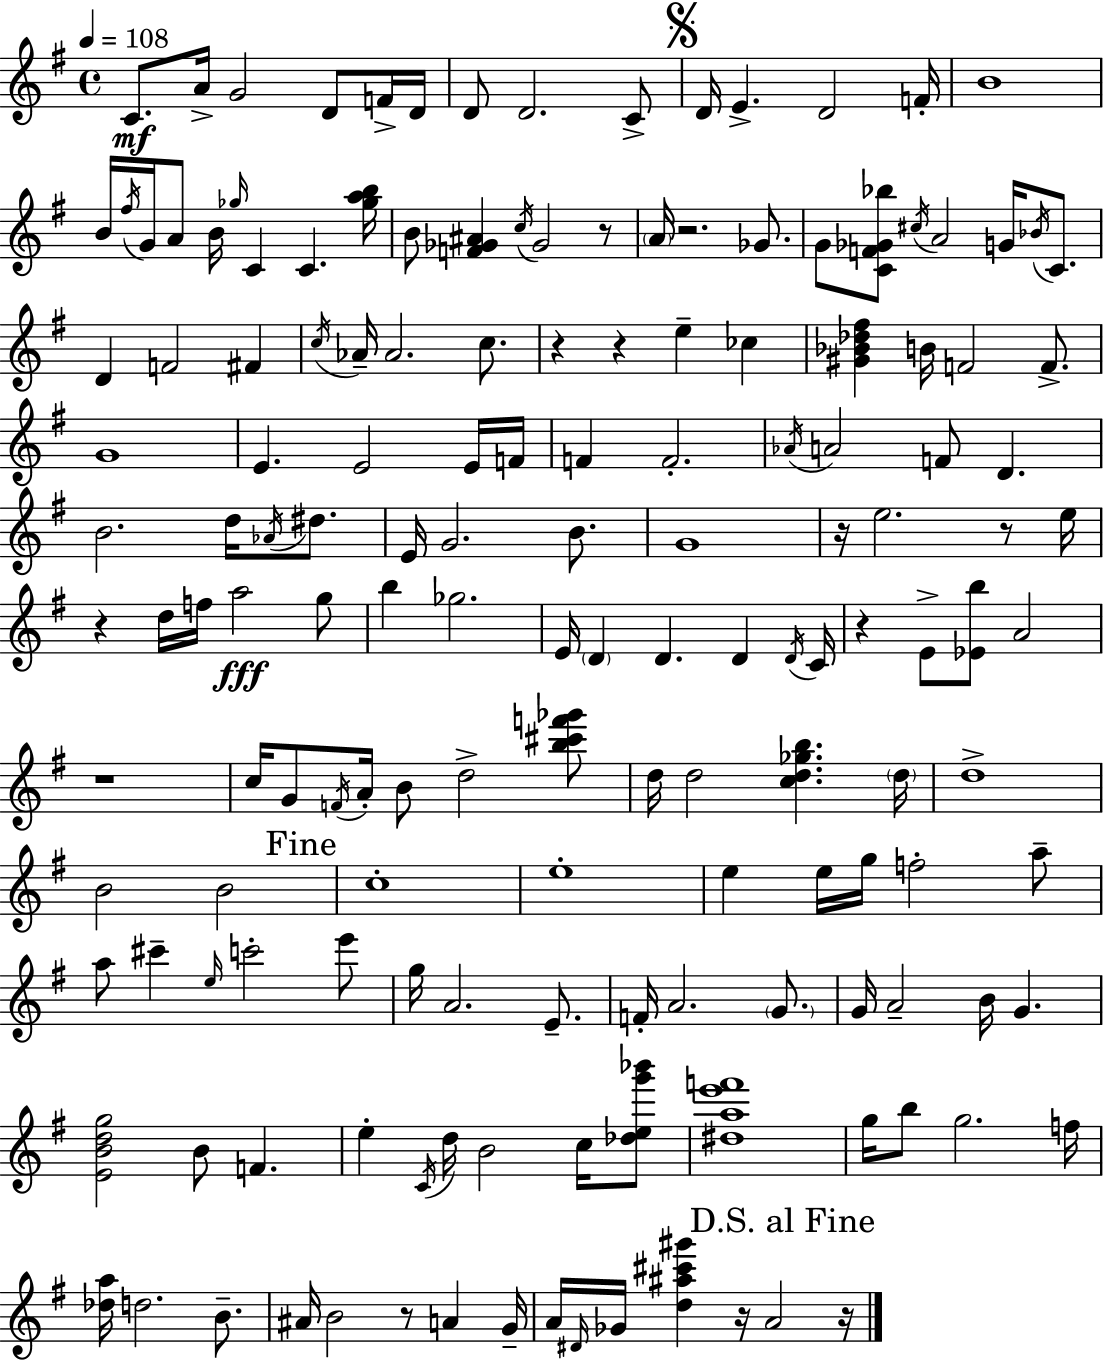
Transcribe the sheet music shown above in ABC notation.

X:1
T:
M:C
L:1/8
Q:1/4=108
K:G
!mf!C3/2 !accent!A/2 G4 D !accent!=F/2 D/2 | D D6 !accent!C !segno!| D/2 !accent!E3 D4 .=F/2 | B8 |
B/2 {/f/2} G/2 A B/2 {_g/2} C2 C3 [_gab]/2 | B [=F_G^A]2 {/c/2} _G4 z | A/2 z6 _G3/2 | G [C=F_G_b] {/^c/2} A4 =G/2 {/_B/2} =C3/2 |
D2 =F4 ^F2 | {/c/2} !tenuto!_A/2 _A6 c3/2 | z2 z2 !tenuto!e2 _c2 | [^G_B_df]2 =B/2 =F4 !accent!=F3/2 |
G8 | E3 E4 E/2 =F/2 | =F2 .=F6 | {/_A/2} =A4 =F D3 |
B6 d/2 {/_A/2} ^d3/2 | E/2 G6 B3/2 | G8 | z/2 e6 z e/2 |
z2 d/2 =f/2 !fff!a4 g | b2 _g6 | E/2 D2 D3 D2 {/D/2} C/2 | z2 !accent!E [_Eb] A4 |
z8 | c/2 G {/=F/2} .A/2 B !accent!d4 [b^c'=f'_g'] | d/2 d4 [cd_gb]3 d/2 | !accent!d8 |
B4 B4 "^Fine"| .c8 | .e8 | e2 e/2 g/2 .=f4 !tenuto!a |
a !tenuto!^c'2 {e/2} .=c'4 e' | g/2 A6 !tenuto!E3/2 | .=F/2 A6 G3/2 | G/2 !tenuto!A4 B/2 G3 |
[EBdg]4 B =F3 | .e2 {/C/2} d/2 B4 c/2 [_deg'_b'] | [^dae'=f']8 | g/2 b g6 =f/2 |
[_da]/2 =d6 !tenuto!B3/2 | ^A/2 B4 z =A2 !tenuto!G/2 | A/2 {^D/2} _G/2 [=d^a^c'^g']2 z/2 =A4 z/2 "^D.S. al Fine"|]